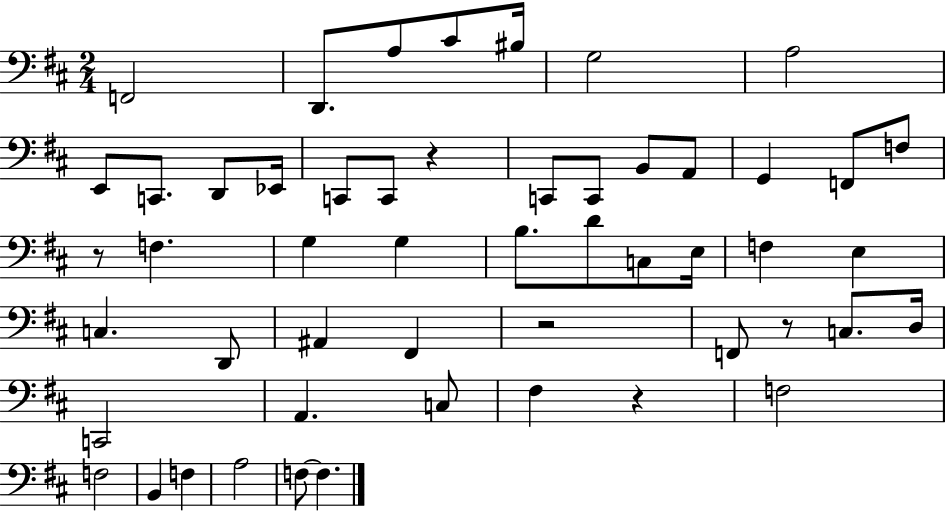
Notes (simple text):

F2/h D2/e. A3/e C#4/e B#3/s G3/h A3/h E2/e C2/e. D2/e Eb2/s C2/e C2/e R/q C2/e C2/e B2/e A2/e G2/q F2/e F3/e R/e F3/q. G3/q G3/q B3/e. D4/e C3/e E3/s F3/q E3/q C3/q. D2/e A#2/q F#2/q R/h F2/e R/e C3/e. D3/s C2/h A2/q. C3/e F#3/q R/q F3/h F3/h B2/q F3/q A3/h F3/e F3/q.